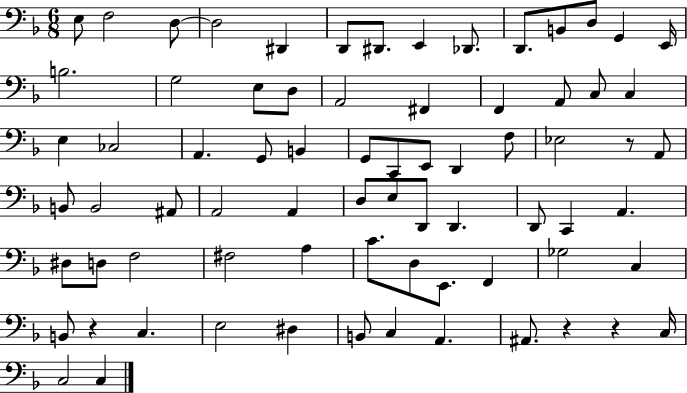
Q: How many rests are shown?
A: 4